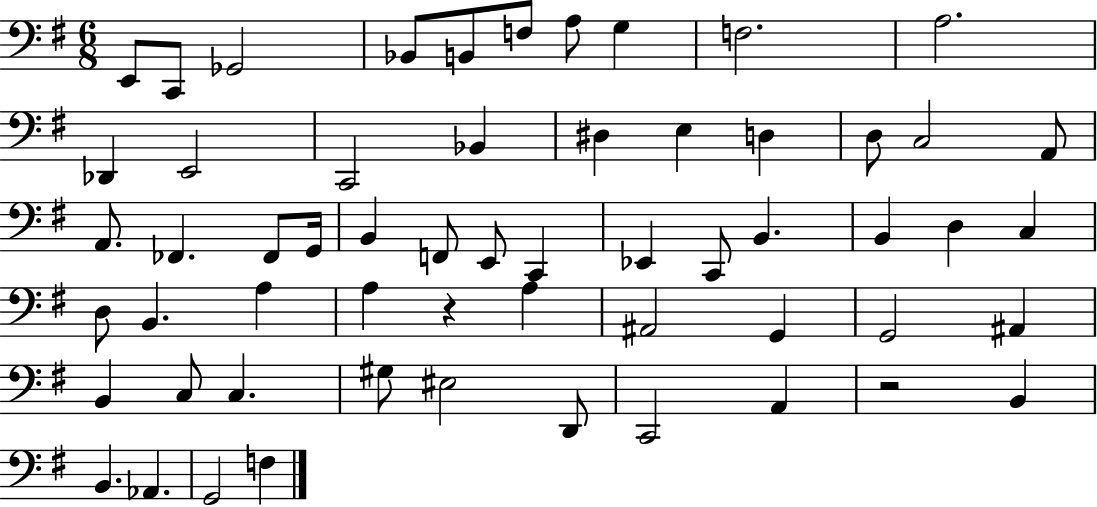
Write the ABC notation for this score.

X:1
T:
M:6/8
L:1/8
K:G clef=bass
E,, C,, _G,,4 | _B,, =B,, =F, A, G,2 | =F,6 | A,6 |
_D,,2 E,,4 | C,,4 _B,,2 | ^D,2 E,2 =D,2 | D, C,4 A,, |
A,,3/2 _F,,3 _F,, G,,/2 | B,,2 =F,, E,, C,,2 | _E,,2 C,, B,,3 | B,,2 D,2 C,2 |
D, B,,3 A,2 | A,2 z2 A,2 | ^A,,4 G,,2 | G,,4 ^A,,2 |
B,,2 C, C,3 | ^G, ^E,4 D,, | C,,4 A,,2 | z4 B,,2 |
B,,3 _A,,3 | G,,4 =F,2 |]